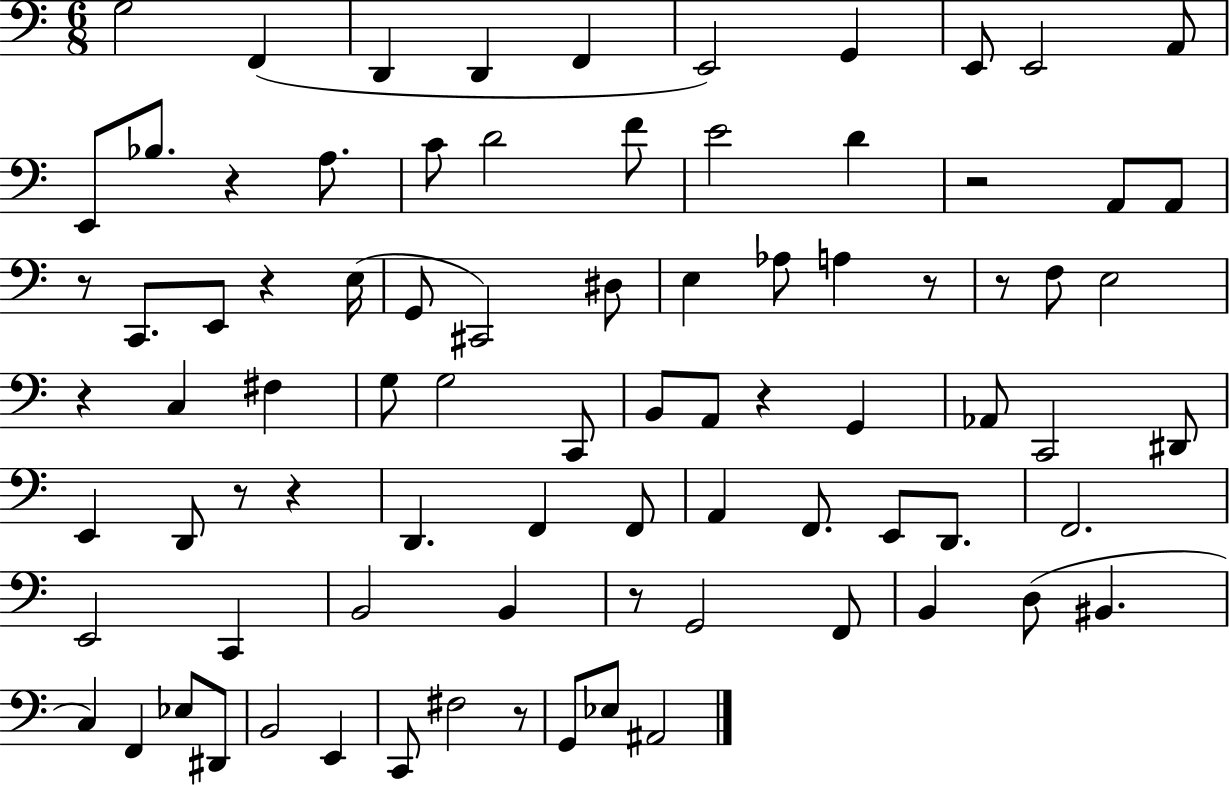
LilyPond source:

{
  \clef bass
  \numericTimeSignature
  \time 6/8
  \key c \major
  g2 f,4( | d,4 d,4 f,4 | e,2) g,4 | e,8 e,2 a,8 | \break e,8 bes8. r4 a8. | c'8 d'2 f'8 | e'2 d'4 | r2 a,8 a,8 | \break r8 c,8. e,8 r4 e16( | g,8 cis,2) dis8 | e4 aes8 a4 r8 | r8 f8 e2 | \break r4 c4 fis4 | g8 g2 c,8 | b,8 a,8 r4 g,4 | aes,8 c,2 dis,8 | \break e,4 d,8 r8 r4 | d,4. f,4 f,8 | a,4 f,8. e,8 d,8. | f,2. | \break e,2 c,4 | b,2 b,4 | r8 g,2 f,8 | b,4 d8( bis,4. | \break c4) f,4 ees8 dis,8 | b,2 e,4 | c,8 fis2 r8 | g,8 ees8 ais,2 | \break \bar "|."
}